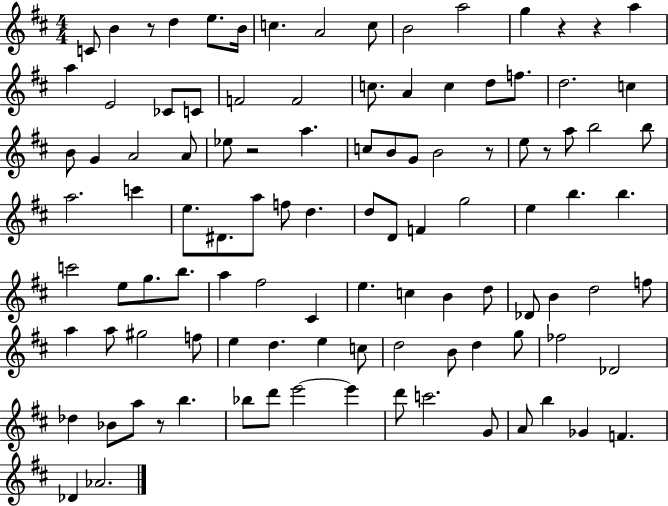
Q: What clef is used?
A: treble